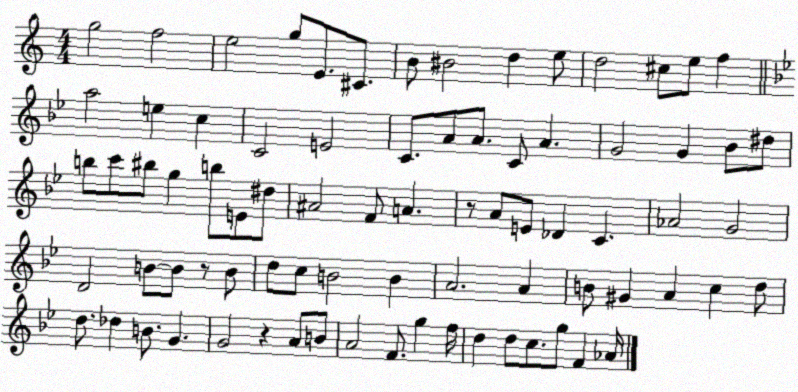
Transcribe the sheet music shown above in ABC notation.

X:1
T:
M:4/4
L:1/8
K:C
g4 f4 | e4 g E3/2 ^C3/2 | B ^B4 d2 e | d4 ^c e f2 ||
K:Gm
a4 =e2 c2 | C4 =E4 | C3/2 A A3/2 C A3 | G4 G2 B ^d |
=b c' ^b g2 =b =E ^d | ^A4 F =A3 | z A =E _D2 C3 | _A4 G4 |
D4 =B- =B z =B | d c =B4 =B2 | A6 A2 | =B ^G2 A2 c2 d |
d3/2 _d2 =B3/2 G3 | G4 z2 A =B | A4 F3/2 g2 f/2 | d2 d c3/2 g F2 _A/2 |]